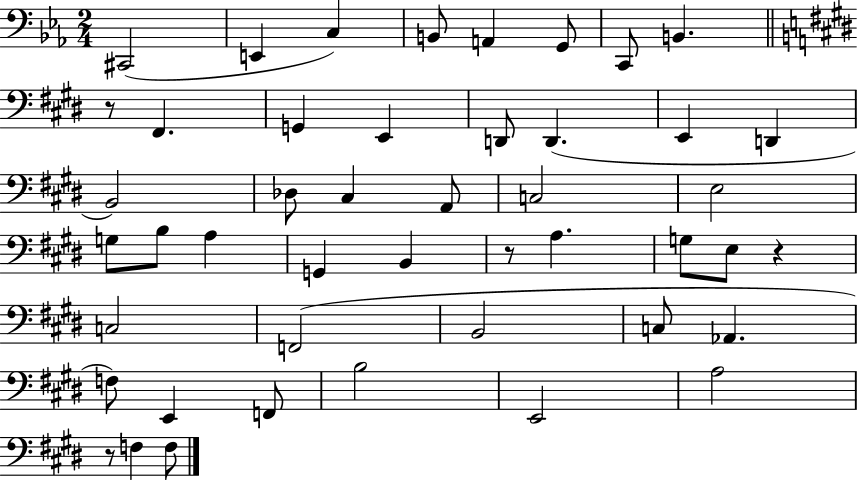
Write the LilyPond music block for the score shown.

{
  \clef bass
  \numericTimeSignature
  \time 2/4
  \key ees \major
  cis,2( | e,4 c4) | b,8 a,4 g,8 | c,8 b,4. | \break \bar "||" \break \key e \major r8 fis,4. | g,4 e,4 | d,8 d,4.( | e,4 d,4 | \break b,2) | des8 cis4 a,8 | c2 | e2 | \break g8 b8 a4 | g,4 b,4 | r8 a4. | g8 e8 r4 | \break c2 | f,2( | b,2 | c8 aes,4. | \break f8) e,4 f,8 | b2 | e,2 | a2 | \break r8 f4 f8 | \bar "|."
}